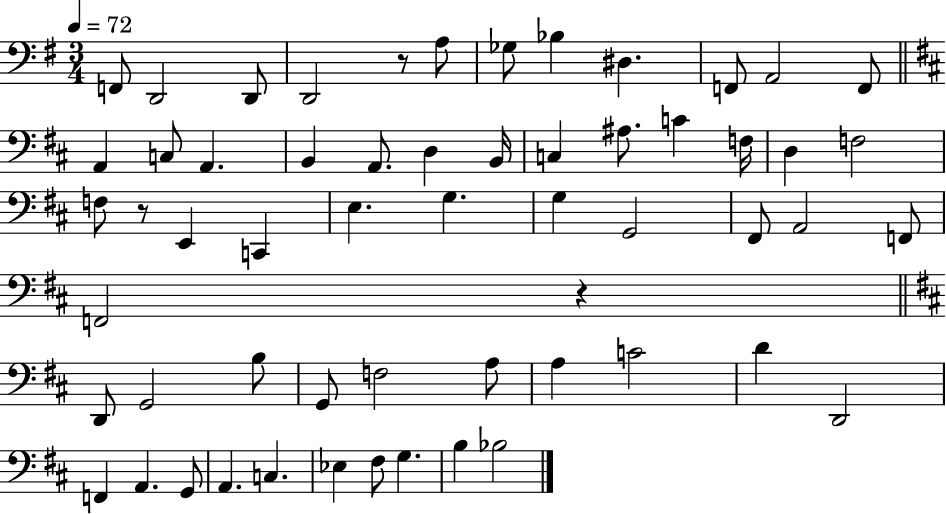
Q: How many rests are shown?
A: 3